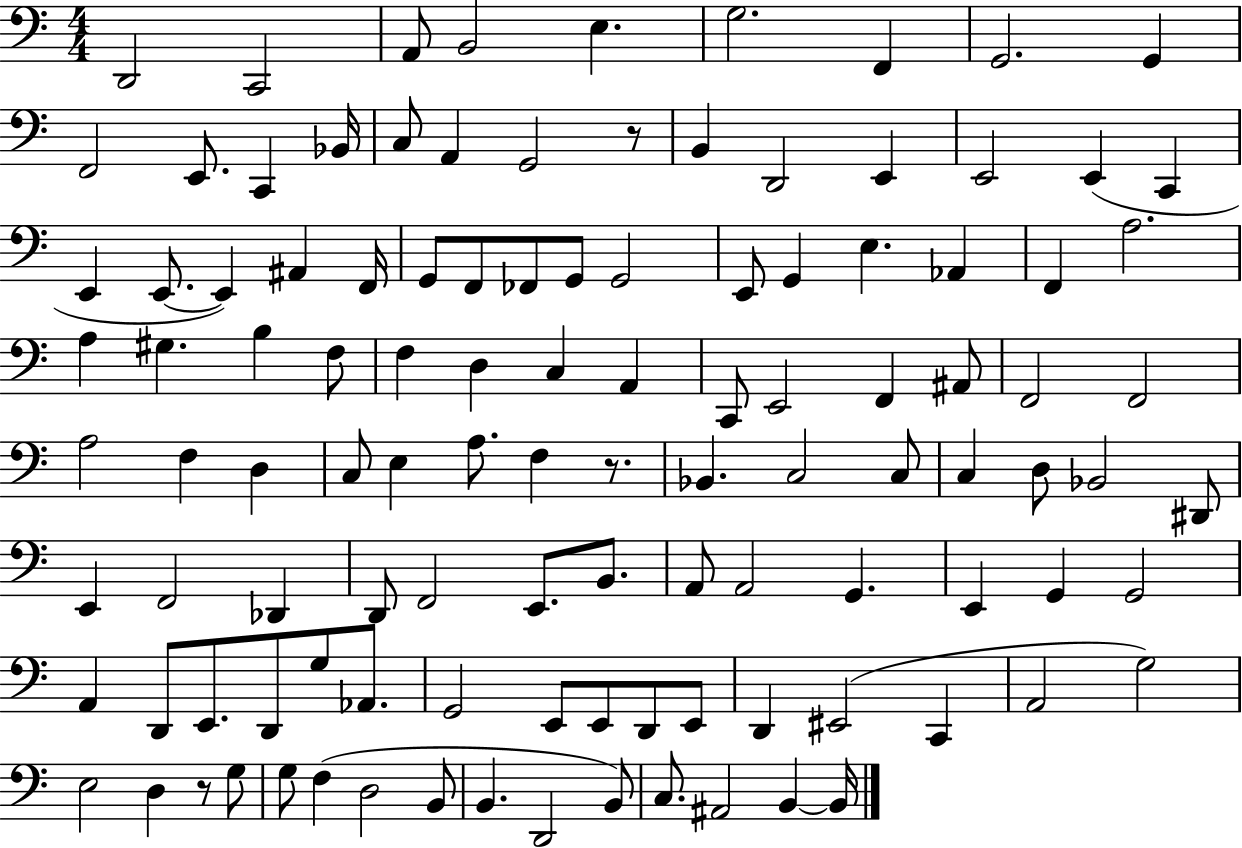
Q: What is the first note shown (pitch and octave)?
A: D2